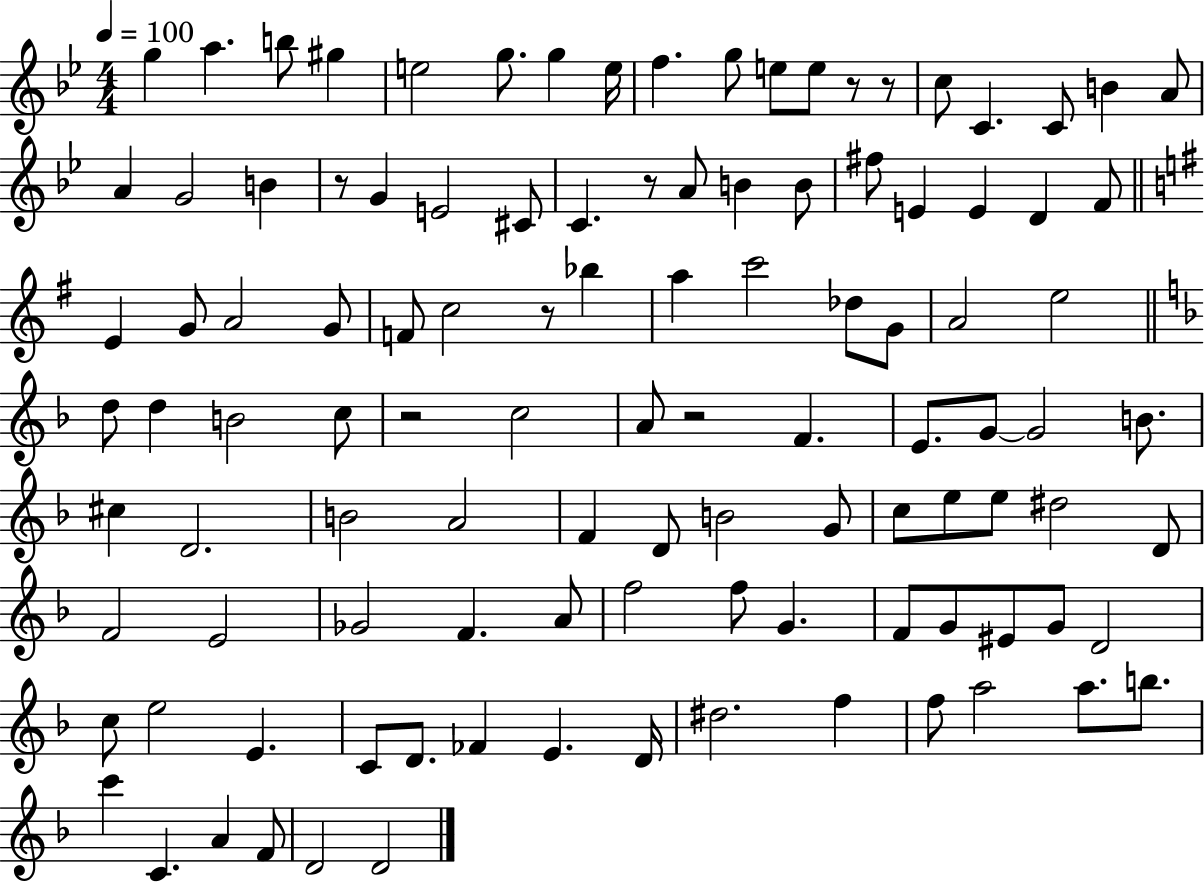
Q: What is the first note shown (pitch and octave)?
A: G5